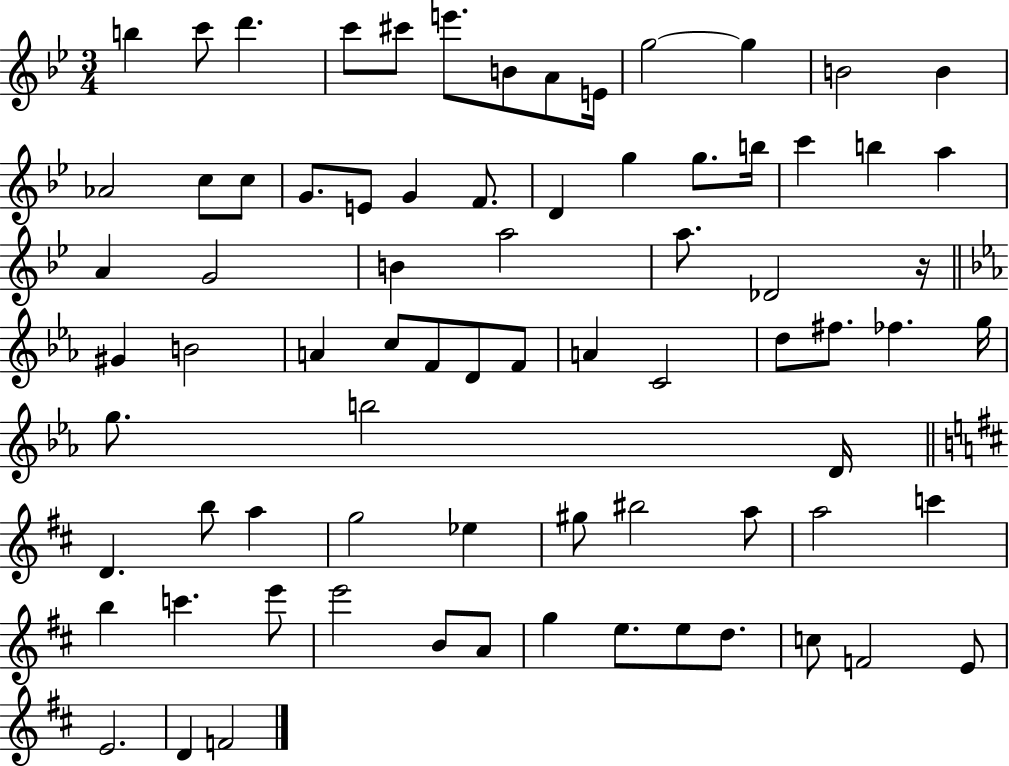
{
  \clef treble
  \numericTimeSignature
  \time 3/4
  \key bes \major
  b''4 c'''8 d'''4. | c'''8 cis'''8 e'''8. b'8 a'8 e'16 | g''2~ g''4 | b'2 b'4 | \break aes'2 c''8 c''8 | g'8. e'8 g'4 f'8. | d'4 g''4 g''8. b''16 | c'''4 b''4 a''4 | \break a'4 g'2 | b'4 a''2 | a''8. des'2 r16 | \bar "||" \break \key ees \major gis'4 b'2 | a'4 c''8 f'8 d'8 f'8 | a'4 c'2 | d''8 fis''8. fes''4. g''16 | \break g''8. b''2 d'16 | \bar "||" \break \key b \minor d'4. b''8 a''4 | g''2 ees''4 | gis''8 bis''2 a''8 | a''2 c'''4 | \break b''4 c'''4. e'''8 | e'''2 b'8 a'8 | g''4 e''8. e''8 d''8. | c''8 f'2 e'8 | \break e'2. | d'4 f'2 | \bar "|."
}